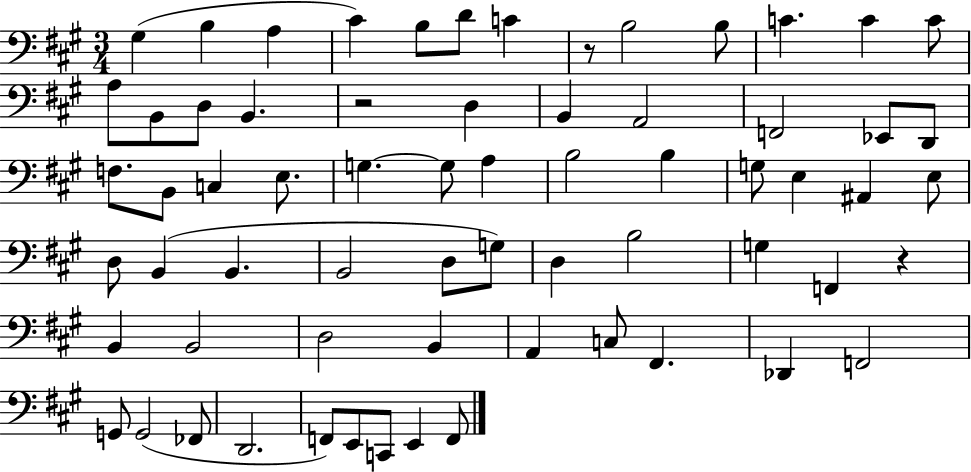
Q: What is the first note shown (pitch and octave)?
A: G#3